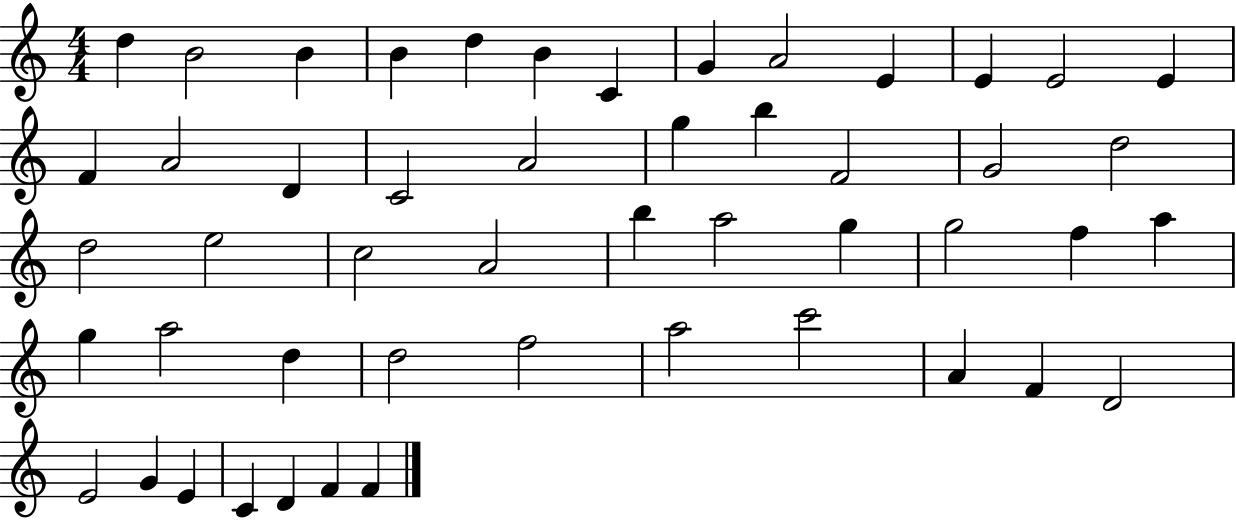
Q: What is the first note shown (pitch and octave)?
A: D5